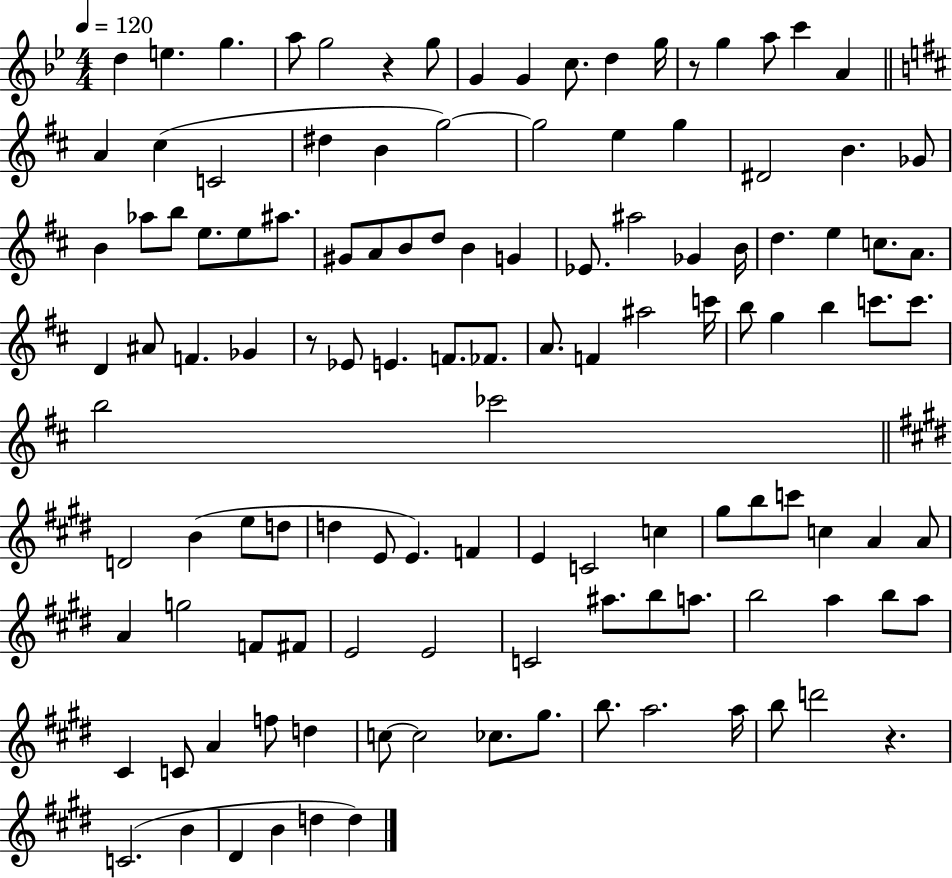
D5/q E5/q. G5/q. A5/e G5/h R/q G5/e G4/q G4/q C5/e. D5/q G5/s R/e G5/q A5/e C6/q A4/q A4/q C#5/q C4/h D#5/q B4/q G5/h G5/h E5/q G5/q D#4/h B4/q. Gb4/e B4/q Ab5/e B5/e E5/e. E5/e A#5/e. G#4/e A4/e B4/e D5/e B4/q G4/q Eb4/e. A#5/h Gb4/q B4/s D5/q. E5/q C5/e. A4/e. D4/q A#4/e F4/q. Gb4/q R/e Eb4/e E4/q. F4/e. Fb4/e. A4/e. F4/q A#5/h C6/s B5/e G5/q B5/q C6/e. C6/e. B5/h Cb6/h D4/h B4/q E5/e D5/e D5/q E4/e E4/q. F4/q E4/q C4/h C5/q G#5/e B5/e C6/e C5/q A4/q A4/e A4/q G5/h F4/e F#4/e E4/h E4/h C4/h A#5/e. B5/e A5/e. B5/h A5/q B5/e A5/e C#4/q C4/e A4/q F5/e D5/q C5/e C5/h Cb5/e. G#5/e. B5/e. A5/h. A5/s B5/e D6/h R/q. C4/h. B4/q D#4/q B4/q D5/q D5/q